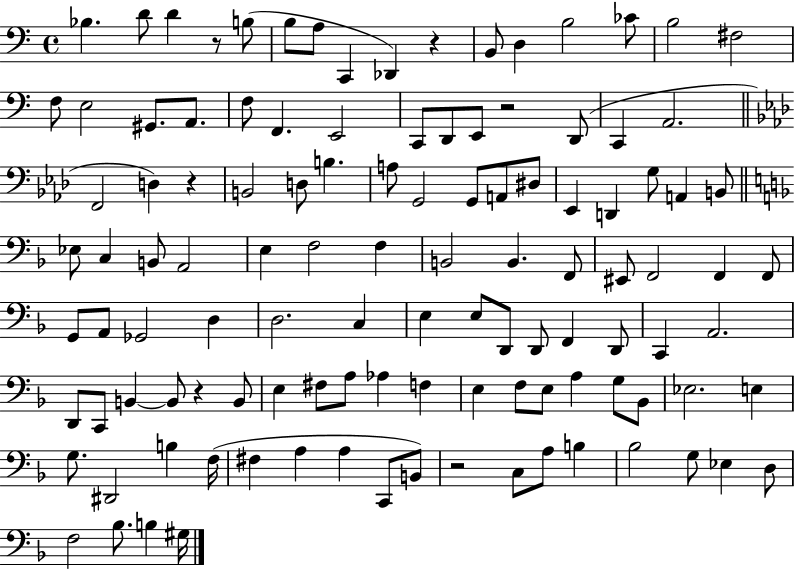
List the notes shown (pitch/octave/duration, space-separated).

Bb3/q. D4/e D4/q R/e B3/e B3/e A3/e C2/q Db2/q R/q B2/e D3/q B3/h Cb4/e B3/h F#3/h F3/e E3/h G#2/e. A2/e. F3/e F2/q. E2/h C2/e D2/e E2/e R/h D2/e C2/q A2/h. F2/h D3/q R/q B2/h D3/e B3/q. A3/e G2/h G2/e A2/e D#3/e Eb2/q D2/q G3/e A2/q B2/e Eb3/e C3/q B2/e A2/h E3/q F3/h F3/q B2/h B2/q. F2/e E#2/e F2/h F2/q F2/e G2/e A2/e Gb2/h D3/q D3/h. C3/q E3/q E3/e D2/e D2/e F2/q D2/e C2/q A2/h. D2/e C2/e B2/q B2/e R/q B2/e E3/q F#3/e A3/e Ab3/q F3/q E3/q F3/e E3/e A3/q G3/e Bb2/e Eb3/h. E3/q G3/e. D#2/h B3/q F3/s F#3/q A3/q A3/q C2/e B2/e R/h C3/e A3/e B3/q Bb3/h G3/e Eb3/q D3/e F3/h Bb3/e. B3/q G#3/s